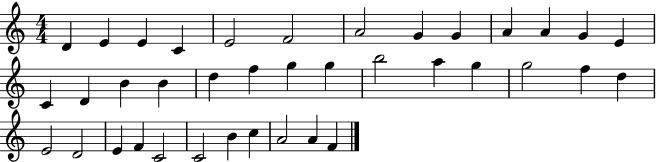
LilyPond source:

{
  \clef treble
  \numericTimeSignature
  \time 4/4
  \key c \major
  d'4 e'4 e'4 c'4 | e'2 f'2 | a'2 g'4 g'4 | a'4 a'4 g'4 e'4 | \break c'4 d'4 b'4 b'4 | d''4 f''4 g''4 g''4 | b''2 a''4 g''4 | g''2 f''4 d''4 | \break e'2 d'2 | e'4 f'4 c'2 | c'2 b'4 c''4 | a'2 a'4 f'4 | \break \bar "|."
}